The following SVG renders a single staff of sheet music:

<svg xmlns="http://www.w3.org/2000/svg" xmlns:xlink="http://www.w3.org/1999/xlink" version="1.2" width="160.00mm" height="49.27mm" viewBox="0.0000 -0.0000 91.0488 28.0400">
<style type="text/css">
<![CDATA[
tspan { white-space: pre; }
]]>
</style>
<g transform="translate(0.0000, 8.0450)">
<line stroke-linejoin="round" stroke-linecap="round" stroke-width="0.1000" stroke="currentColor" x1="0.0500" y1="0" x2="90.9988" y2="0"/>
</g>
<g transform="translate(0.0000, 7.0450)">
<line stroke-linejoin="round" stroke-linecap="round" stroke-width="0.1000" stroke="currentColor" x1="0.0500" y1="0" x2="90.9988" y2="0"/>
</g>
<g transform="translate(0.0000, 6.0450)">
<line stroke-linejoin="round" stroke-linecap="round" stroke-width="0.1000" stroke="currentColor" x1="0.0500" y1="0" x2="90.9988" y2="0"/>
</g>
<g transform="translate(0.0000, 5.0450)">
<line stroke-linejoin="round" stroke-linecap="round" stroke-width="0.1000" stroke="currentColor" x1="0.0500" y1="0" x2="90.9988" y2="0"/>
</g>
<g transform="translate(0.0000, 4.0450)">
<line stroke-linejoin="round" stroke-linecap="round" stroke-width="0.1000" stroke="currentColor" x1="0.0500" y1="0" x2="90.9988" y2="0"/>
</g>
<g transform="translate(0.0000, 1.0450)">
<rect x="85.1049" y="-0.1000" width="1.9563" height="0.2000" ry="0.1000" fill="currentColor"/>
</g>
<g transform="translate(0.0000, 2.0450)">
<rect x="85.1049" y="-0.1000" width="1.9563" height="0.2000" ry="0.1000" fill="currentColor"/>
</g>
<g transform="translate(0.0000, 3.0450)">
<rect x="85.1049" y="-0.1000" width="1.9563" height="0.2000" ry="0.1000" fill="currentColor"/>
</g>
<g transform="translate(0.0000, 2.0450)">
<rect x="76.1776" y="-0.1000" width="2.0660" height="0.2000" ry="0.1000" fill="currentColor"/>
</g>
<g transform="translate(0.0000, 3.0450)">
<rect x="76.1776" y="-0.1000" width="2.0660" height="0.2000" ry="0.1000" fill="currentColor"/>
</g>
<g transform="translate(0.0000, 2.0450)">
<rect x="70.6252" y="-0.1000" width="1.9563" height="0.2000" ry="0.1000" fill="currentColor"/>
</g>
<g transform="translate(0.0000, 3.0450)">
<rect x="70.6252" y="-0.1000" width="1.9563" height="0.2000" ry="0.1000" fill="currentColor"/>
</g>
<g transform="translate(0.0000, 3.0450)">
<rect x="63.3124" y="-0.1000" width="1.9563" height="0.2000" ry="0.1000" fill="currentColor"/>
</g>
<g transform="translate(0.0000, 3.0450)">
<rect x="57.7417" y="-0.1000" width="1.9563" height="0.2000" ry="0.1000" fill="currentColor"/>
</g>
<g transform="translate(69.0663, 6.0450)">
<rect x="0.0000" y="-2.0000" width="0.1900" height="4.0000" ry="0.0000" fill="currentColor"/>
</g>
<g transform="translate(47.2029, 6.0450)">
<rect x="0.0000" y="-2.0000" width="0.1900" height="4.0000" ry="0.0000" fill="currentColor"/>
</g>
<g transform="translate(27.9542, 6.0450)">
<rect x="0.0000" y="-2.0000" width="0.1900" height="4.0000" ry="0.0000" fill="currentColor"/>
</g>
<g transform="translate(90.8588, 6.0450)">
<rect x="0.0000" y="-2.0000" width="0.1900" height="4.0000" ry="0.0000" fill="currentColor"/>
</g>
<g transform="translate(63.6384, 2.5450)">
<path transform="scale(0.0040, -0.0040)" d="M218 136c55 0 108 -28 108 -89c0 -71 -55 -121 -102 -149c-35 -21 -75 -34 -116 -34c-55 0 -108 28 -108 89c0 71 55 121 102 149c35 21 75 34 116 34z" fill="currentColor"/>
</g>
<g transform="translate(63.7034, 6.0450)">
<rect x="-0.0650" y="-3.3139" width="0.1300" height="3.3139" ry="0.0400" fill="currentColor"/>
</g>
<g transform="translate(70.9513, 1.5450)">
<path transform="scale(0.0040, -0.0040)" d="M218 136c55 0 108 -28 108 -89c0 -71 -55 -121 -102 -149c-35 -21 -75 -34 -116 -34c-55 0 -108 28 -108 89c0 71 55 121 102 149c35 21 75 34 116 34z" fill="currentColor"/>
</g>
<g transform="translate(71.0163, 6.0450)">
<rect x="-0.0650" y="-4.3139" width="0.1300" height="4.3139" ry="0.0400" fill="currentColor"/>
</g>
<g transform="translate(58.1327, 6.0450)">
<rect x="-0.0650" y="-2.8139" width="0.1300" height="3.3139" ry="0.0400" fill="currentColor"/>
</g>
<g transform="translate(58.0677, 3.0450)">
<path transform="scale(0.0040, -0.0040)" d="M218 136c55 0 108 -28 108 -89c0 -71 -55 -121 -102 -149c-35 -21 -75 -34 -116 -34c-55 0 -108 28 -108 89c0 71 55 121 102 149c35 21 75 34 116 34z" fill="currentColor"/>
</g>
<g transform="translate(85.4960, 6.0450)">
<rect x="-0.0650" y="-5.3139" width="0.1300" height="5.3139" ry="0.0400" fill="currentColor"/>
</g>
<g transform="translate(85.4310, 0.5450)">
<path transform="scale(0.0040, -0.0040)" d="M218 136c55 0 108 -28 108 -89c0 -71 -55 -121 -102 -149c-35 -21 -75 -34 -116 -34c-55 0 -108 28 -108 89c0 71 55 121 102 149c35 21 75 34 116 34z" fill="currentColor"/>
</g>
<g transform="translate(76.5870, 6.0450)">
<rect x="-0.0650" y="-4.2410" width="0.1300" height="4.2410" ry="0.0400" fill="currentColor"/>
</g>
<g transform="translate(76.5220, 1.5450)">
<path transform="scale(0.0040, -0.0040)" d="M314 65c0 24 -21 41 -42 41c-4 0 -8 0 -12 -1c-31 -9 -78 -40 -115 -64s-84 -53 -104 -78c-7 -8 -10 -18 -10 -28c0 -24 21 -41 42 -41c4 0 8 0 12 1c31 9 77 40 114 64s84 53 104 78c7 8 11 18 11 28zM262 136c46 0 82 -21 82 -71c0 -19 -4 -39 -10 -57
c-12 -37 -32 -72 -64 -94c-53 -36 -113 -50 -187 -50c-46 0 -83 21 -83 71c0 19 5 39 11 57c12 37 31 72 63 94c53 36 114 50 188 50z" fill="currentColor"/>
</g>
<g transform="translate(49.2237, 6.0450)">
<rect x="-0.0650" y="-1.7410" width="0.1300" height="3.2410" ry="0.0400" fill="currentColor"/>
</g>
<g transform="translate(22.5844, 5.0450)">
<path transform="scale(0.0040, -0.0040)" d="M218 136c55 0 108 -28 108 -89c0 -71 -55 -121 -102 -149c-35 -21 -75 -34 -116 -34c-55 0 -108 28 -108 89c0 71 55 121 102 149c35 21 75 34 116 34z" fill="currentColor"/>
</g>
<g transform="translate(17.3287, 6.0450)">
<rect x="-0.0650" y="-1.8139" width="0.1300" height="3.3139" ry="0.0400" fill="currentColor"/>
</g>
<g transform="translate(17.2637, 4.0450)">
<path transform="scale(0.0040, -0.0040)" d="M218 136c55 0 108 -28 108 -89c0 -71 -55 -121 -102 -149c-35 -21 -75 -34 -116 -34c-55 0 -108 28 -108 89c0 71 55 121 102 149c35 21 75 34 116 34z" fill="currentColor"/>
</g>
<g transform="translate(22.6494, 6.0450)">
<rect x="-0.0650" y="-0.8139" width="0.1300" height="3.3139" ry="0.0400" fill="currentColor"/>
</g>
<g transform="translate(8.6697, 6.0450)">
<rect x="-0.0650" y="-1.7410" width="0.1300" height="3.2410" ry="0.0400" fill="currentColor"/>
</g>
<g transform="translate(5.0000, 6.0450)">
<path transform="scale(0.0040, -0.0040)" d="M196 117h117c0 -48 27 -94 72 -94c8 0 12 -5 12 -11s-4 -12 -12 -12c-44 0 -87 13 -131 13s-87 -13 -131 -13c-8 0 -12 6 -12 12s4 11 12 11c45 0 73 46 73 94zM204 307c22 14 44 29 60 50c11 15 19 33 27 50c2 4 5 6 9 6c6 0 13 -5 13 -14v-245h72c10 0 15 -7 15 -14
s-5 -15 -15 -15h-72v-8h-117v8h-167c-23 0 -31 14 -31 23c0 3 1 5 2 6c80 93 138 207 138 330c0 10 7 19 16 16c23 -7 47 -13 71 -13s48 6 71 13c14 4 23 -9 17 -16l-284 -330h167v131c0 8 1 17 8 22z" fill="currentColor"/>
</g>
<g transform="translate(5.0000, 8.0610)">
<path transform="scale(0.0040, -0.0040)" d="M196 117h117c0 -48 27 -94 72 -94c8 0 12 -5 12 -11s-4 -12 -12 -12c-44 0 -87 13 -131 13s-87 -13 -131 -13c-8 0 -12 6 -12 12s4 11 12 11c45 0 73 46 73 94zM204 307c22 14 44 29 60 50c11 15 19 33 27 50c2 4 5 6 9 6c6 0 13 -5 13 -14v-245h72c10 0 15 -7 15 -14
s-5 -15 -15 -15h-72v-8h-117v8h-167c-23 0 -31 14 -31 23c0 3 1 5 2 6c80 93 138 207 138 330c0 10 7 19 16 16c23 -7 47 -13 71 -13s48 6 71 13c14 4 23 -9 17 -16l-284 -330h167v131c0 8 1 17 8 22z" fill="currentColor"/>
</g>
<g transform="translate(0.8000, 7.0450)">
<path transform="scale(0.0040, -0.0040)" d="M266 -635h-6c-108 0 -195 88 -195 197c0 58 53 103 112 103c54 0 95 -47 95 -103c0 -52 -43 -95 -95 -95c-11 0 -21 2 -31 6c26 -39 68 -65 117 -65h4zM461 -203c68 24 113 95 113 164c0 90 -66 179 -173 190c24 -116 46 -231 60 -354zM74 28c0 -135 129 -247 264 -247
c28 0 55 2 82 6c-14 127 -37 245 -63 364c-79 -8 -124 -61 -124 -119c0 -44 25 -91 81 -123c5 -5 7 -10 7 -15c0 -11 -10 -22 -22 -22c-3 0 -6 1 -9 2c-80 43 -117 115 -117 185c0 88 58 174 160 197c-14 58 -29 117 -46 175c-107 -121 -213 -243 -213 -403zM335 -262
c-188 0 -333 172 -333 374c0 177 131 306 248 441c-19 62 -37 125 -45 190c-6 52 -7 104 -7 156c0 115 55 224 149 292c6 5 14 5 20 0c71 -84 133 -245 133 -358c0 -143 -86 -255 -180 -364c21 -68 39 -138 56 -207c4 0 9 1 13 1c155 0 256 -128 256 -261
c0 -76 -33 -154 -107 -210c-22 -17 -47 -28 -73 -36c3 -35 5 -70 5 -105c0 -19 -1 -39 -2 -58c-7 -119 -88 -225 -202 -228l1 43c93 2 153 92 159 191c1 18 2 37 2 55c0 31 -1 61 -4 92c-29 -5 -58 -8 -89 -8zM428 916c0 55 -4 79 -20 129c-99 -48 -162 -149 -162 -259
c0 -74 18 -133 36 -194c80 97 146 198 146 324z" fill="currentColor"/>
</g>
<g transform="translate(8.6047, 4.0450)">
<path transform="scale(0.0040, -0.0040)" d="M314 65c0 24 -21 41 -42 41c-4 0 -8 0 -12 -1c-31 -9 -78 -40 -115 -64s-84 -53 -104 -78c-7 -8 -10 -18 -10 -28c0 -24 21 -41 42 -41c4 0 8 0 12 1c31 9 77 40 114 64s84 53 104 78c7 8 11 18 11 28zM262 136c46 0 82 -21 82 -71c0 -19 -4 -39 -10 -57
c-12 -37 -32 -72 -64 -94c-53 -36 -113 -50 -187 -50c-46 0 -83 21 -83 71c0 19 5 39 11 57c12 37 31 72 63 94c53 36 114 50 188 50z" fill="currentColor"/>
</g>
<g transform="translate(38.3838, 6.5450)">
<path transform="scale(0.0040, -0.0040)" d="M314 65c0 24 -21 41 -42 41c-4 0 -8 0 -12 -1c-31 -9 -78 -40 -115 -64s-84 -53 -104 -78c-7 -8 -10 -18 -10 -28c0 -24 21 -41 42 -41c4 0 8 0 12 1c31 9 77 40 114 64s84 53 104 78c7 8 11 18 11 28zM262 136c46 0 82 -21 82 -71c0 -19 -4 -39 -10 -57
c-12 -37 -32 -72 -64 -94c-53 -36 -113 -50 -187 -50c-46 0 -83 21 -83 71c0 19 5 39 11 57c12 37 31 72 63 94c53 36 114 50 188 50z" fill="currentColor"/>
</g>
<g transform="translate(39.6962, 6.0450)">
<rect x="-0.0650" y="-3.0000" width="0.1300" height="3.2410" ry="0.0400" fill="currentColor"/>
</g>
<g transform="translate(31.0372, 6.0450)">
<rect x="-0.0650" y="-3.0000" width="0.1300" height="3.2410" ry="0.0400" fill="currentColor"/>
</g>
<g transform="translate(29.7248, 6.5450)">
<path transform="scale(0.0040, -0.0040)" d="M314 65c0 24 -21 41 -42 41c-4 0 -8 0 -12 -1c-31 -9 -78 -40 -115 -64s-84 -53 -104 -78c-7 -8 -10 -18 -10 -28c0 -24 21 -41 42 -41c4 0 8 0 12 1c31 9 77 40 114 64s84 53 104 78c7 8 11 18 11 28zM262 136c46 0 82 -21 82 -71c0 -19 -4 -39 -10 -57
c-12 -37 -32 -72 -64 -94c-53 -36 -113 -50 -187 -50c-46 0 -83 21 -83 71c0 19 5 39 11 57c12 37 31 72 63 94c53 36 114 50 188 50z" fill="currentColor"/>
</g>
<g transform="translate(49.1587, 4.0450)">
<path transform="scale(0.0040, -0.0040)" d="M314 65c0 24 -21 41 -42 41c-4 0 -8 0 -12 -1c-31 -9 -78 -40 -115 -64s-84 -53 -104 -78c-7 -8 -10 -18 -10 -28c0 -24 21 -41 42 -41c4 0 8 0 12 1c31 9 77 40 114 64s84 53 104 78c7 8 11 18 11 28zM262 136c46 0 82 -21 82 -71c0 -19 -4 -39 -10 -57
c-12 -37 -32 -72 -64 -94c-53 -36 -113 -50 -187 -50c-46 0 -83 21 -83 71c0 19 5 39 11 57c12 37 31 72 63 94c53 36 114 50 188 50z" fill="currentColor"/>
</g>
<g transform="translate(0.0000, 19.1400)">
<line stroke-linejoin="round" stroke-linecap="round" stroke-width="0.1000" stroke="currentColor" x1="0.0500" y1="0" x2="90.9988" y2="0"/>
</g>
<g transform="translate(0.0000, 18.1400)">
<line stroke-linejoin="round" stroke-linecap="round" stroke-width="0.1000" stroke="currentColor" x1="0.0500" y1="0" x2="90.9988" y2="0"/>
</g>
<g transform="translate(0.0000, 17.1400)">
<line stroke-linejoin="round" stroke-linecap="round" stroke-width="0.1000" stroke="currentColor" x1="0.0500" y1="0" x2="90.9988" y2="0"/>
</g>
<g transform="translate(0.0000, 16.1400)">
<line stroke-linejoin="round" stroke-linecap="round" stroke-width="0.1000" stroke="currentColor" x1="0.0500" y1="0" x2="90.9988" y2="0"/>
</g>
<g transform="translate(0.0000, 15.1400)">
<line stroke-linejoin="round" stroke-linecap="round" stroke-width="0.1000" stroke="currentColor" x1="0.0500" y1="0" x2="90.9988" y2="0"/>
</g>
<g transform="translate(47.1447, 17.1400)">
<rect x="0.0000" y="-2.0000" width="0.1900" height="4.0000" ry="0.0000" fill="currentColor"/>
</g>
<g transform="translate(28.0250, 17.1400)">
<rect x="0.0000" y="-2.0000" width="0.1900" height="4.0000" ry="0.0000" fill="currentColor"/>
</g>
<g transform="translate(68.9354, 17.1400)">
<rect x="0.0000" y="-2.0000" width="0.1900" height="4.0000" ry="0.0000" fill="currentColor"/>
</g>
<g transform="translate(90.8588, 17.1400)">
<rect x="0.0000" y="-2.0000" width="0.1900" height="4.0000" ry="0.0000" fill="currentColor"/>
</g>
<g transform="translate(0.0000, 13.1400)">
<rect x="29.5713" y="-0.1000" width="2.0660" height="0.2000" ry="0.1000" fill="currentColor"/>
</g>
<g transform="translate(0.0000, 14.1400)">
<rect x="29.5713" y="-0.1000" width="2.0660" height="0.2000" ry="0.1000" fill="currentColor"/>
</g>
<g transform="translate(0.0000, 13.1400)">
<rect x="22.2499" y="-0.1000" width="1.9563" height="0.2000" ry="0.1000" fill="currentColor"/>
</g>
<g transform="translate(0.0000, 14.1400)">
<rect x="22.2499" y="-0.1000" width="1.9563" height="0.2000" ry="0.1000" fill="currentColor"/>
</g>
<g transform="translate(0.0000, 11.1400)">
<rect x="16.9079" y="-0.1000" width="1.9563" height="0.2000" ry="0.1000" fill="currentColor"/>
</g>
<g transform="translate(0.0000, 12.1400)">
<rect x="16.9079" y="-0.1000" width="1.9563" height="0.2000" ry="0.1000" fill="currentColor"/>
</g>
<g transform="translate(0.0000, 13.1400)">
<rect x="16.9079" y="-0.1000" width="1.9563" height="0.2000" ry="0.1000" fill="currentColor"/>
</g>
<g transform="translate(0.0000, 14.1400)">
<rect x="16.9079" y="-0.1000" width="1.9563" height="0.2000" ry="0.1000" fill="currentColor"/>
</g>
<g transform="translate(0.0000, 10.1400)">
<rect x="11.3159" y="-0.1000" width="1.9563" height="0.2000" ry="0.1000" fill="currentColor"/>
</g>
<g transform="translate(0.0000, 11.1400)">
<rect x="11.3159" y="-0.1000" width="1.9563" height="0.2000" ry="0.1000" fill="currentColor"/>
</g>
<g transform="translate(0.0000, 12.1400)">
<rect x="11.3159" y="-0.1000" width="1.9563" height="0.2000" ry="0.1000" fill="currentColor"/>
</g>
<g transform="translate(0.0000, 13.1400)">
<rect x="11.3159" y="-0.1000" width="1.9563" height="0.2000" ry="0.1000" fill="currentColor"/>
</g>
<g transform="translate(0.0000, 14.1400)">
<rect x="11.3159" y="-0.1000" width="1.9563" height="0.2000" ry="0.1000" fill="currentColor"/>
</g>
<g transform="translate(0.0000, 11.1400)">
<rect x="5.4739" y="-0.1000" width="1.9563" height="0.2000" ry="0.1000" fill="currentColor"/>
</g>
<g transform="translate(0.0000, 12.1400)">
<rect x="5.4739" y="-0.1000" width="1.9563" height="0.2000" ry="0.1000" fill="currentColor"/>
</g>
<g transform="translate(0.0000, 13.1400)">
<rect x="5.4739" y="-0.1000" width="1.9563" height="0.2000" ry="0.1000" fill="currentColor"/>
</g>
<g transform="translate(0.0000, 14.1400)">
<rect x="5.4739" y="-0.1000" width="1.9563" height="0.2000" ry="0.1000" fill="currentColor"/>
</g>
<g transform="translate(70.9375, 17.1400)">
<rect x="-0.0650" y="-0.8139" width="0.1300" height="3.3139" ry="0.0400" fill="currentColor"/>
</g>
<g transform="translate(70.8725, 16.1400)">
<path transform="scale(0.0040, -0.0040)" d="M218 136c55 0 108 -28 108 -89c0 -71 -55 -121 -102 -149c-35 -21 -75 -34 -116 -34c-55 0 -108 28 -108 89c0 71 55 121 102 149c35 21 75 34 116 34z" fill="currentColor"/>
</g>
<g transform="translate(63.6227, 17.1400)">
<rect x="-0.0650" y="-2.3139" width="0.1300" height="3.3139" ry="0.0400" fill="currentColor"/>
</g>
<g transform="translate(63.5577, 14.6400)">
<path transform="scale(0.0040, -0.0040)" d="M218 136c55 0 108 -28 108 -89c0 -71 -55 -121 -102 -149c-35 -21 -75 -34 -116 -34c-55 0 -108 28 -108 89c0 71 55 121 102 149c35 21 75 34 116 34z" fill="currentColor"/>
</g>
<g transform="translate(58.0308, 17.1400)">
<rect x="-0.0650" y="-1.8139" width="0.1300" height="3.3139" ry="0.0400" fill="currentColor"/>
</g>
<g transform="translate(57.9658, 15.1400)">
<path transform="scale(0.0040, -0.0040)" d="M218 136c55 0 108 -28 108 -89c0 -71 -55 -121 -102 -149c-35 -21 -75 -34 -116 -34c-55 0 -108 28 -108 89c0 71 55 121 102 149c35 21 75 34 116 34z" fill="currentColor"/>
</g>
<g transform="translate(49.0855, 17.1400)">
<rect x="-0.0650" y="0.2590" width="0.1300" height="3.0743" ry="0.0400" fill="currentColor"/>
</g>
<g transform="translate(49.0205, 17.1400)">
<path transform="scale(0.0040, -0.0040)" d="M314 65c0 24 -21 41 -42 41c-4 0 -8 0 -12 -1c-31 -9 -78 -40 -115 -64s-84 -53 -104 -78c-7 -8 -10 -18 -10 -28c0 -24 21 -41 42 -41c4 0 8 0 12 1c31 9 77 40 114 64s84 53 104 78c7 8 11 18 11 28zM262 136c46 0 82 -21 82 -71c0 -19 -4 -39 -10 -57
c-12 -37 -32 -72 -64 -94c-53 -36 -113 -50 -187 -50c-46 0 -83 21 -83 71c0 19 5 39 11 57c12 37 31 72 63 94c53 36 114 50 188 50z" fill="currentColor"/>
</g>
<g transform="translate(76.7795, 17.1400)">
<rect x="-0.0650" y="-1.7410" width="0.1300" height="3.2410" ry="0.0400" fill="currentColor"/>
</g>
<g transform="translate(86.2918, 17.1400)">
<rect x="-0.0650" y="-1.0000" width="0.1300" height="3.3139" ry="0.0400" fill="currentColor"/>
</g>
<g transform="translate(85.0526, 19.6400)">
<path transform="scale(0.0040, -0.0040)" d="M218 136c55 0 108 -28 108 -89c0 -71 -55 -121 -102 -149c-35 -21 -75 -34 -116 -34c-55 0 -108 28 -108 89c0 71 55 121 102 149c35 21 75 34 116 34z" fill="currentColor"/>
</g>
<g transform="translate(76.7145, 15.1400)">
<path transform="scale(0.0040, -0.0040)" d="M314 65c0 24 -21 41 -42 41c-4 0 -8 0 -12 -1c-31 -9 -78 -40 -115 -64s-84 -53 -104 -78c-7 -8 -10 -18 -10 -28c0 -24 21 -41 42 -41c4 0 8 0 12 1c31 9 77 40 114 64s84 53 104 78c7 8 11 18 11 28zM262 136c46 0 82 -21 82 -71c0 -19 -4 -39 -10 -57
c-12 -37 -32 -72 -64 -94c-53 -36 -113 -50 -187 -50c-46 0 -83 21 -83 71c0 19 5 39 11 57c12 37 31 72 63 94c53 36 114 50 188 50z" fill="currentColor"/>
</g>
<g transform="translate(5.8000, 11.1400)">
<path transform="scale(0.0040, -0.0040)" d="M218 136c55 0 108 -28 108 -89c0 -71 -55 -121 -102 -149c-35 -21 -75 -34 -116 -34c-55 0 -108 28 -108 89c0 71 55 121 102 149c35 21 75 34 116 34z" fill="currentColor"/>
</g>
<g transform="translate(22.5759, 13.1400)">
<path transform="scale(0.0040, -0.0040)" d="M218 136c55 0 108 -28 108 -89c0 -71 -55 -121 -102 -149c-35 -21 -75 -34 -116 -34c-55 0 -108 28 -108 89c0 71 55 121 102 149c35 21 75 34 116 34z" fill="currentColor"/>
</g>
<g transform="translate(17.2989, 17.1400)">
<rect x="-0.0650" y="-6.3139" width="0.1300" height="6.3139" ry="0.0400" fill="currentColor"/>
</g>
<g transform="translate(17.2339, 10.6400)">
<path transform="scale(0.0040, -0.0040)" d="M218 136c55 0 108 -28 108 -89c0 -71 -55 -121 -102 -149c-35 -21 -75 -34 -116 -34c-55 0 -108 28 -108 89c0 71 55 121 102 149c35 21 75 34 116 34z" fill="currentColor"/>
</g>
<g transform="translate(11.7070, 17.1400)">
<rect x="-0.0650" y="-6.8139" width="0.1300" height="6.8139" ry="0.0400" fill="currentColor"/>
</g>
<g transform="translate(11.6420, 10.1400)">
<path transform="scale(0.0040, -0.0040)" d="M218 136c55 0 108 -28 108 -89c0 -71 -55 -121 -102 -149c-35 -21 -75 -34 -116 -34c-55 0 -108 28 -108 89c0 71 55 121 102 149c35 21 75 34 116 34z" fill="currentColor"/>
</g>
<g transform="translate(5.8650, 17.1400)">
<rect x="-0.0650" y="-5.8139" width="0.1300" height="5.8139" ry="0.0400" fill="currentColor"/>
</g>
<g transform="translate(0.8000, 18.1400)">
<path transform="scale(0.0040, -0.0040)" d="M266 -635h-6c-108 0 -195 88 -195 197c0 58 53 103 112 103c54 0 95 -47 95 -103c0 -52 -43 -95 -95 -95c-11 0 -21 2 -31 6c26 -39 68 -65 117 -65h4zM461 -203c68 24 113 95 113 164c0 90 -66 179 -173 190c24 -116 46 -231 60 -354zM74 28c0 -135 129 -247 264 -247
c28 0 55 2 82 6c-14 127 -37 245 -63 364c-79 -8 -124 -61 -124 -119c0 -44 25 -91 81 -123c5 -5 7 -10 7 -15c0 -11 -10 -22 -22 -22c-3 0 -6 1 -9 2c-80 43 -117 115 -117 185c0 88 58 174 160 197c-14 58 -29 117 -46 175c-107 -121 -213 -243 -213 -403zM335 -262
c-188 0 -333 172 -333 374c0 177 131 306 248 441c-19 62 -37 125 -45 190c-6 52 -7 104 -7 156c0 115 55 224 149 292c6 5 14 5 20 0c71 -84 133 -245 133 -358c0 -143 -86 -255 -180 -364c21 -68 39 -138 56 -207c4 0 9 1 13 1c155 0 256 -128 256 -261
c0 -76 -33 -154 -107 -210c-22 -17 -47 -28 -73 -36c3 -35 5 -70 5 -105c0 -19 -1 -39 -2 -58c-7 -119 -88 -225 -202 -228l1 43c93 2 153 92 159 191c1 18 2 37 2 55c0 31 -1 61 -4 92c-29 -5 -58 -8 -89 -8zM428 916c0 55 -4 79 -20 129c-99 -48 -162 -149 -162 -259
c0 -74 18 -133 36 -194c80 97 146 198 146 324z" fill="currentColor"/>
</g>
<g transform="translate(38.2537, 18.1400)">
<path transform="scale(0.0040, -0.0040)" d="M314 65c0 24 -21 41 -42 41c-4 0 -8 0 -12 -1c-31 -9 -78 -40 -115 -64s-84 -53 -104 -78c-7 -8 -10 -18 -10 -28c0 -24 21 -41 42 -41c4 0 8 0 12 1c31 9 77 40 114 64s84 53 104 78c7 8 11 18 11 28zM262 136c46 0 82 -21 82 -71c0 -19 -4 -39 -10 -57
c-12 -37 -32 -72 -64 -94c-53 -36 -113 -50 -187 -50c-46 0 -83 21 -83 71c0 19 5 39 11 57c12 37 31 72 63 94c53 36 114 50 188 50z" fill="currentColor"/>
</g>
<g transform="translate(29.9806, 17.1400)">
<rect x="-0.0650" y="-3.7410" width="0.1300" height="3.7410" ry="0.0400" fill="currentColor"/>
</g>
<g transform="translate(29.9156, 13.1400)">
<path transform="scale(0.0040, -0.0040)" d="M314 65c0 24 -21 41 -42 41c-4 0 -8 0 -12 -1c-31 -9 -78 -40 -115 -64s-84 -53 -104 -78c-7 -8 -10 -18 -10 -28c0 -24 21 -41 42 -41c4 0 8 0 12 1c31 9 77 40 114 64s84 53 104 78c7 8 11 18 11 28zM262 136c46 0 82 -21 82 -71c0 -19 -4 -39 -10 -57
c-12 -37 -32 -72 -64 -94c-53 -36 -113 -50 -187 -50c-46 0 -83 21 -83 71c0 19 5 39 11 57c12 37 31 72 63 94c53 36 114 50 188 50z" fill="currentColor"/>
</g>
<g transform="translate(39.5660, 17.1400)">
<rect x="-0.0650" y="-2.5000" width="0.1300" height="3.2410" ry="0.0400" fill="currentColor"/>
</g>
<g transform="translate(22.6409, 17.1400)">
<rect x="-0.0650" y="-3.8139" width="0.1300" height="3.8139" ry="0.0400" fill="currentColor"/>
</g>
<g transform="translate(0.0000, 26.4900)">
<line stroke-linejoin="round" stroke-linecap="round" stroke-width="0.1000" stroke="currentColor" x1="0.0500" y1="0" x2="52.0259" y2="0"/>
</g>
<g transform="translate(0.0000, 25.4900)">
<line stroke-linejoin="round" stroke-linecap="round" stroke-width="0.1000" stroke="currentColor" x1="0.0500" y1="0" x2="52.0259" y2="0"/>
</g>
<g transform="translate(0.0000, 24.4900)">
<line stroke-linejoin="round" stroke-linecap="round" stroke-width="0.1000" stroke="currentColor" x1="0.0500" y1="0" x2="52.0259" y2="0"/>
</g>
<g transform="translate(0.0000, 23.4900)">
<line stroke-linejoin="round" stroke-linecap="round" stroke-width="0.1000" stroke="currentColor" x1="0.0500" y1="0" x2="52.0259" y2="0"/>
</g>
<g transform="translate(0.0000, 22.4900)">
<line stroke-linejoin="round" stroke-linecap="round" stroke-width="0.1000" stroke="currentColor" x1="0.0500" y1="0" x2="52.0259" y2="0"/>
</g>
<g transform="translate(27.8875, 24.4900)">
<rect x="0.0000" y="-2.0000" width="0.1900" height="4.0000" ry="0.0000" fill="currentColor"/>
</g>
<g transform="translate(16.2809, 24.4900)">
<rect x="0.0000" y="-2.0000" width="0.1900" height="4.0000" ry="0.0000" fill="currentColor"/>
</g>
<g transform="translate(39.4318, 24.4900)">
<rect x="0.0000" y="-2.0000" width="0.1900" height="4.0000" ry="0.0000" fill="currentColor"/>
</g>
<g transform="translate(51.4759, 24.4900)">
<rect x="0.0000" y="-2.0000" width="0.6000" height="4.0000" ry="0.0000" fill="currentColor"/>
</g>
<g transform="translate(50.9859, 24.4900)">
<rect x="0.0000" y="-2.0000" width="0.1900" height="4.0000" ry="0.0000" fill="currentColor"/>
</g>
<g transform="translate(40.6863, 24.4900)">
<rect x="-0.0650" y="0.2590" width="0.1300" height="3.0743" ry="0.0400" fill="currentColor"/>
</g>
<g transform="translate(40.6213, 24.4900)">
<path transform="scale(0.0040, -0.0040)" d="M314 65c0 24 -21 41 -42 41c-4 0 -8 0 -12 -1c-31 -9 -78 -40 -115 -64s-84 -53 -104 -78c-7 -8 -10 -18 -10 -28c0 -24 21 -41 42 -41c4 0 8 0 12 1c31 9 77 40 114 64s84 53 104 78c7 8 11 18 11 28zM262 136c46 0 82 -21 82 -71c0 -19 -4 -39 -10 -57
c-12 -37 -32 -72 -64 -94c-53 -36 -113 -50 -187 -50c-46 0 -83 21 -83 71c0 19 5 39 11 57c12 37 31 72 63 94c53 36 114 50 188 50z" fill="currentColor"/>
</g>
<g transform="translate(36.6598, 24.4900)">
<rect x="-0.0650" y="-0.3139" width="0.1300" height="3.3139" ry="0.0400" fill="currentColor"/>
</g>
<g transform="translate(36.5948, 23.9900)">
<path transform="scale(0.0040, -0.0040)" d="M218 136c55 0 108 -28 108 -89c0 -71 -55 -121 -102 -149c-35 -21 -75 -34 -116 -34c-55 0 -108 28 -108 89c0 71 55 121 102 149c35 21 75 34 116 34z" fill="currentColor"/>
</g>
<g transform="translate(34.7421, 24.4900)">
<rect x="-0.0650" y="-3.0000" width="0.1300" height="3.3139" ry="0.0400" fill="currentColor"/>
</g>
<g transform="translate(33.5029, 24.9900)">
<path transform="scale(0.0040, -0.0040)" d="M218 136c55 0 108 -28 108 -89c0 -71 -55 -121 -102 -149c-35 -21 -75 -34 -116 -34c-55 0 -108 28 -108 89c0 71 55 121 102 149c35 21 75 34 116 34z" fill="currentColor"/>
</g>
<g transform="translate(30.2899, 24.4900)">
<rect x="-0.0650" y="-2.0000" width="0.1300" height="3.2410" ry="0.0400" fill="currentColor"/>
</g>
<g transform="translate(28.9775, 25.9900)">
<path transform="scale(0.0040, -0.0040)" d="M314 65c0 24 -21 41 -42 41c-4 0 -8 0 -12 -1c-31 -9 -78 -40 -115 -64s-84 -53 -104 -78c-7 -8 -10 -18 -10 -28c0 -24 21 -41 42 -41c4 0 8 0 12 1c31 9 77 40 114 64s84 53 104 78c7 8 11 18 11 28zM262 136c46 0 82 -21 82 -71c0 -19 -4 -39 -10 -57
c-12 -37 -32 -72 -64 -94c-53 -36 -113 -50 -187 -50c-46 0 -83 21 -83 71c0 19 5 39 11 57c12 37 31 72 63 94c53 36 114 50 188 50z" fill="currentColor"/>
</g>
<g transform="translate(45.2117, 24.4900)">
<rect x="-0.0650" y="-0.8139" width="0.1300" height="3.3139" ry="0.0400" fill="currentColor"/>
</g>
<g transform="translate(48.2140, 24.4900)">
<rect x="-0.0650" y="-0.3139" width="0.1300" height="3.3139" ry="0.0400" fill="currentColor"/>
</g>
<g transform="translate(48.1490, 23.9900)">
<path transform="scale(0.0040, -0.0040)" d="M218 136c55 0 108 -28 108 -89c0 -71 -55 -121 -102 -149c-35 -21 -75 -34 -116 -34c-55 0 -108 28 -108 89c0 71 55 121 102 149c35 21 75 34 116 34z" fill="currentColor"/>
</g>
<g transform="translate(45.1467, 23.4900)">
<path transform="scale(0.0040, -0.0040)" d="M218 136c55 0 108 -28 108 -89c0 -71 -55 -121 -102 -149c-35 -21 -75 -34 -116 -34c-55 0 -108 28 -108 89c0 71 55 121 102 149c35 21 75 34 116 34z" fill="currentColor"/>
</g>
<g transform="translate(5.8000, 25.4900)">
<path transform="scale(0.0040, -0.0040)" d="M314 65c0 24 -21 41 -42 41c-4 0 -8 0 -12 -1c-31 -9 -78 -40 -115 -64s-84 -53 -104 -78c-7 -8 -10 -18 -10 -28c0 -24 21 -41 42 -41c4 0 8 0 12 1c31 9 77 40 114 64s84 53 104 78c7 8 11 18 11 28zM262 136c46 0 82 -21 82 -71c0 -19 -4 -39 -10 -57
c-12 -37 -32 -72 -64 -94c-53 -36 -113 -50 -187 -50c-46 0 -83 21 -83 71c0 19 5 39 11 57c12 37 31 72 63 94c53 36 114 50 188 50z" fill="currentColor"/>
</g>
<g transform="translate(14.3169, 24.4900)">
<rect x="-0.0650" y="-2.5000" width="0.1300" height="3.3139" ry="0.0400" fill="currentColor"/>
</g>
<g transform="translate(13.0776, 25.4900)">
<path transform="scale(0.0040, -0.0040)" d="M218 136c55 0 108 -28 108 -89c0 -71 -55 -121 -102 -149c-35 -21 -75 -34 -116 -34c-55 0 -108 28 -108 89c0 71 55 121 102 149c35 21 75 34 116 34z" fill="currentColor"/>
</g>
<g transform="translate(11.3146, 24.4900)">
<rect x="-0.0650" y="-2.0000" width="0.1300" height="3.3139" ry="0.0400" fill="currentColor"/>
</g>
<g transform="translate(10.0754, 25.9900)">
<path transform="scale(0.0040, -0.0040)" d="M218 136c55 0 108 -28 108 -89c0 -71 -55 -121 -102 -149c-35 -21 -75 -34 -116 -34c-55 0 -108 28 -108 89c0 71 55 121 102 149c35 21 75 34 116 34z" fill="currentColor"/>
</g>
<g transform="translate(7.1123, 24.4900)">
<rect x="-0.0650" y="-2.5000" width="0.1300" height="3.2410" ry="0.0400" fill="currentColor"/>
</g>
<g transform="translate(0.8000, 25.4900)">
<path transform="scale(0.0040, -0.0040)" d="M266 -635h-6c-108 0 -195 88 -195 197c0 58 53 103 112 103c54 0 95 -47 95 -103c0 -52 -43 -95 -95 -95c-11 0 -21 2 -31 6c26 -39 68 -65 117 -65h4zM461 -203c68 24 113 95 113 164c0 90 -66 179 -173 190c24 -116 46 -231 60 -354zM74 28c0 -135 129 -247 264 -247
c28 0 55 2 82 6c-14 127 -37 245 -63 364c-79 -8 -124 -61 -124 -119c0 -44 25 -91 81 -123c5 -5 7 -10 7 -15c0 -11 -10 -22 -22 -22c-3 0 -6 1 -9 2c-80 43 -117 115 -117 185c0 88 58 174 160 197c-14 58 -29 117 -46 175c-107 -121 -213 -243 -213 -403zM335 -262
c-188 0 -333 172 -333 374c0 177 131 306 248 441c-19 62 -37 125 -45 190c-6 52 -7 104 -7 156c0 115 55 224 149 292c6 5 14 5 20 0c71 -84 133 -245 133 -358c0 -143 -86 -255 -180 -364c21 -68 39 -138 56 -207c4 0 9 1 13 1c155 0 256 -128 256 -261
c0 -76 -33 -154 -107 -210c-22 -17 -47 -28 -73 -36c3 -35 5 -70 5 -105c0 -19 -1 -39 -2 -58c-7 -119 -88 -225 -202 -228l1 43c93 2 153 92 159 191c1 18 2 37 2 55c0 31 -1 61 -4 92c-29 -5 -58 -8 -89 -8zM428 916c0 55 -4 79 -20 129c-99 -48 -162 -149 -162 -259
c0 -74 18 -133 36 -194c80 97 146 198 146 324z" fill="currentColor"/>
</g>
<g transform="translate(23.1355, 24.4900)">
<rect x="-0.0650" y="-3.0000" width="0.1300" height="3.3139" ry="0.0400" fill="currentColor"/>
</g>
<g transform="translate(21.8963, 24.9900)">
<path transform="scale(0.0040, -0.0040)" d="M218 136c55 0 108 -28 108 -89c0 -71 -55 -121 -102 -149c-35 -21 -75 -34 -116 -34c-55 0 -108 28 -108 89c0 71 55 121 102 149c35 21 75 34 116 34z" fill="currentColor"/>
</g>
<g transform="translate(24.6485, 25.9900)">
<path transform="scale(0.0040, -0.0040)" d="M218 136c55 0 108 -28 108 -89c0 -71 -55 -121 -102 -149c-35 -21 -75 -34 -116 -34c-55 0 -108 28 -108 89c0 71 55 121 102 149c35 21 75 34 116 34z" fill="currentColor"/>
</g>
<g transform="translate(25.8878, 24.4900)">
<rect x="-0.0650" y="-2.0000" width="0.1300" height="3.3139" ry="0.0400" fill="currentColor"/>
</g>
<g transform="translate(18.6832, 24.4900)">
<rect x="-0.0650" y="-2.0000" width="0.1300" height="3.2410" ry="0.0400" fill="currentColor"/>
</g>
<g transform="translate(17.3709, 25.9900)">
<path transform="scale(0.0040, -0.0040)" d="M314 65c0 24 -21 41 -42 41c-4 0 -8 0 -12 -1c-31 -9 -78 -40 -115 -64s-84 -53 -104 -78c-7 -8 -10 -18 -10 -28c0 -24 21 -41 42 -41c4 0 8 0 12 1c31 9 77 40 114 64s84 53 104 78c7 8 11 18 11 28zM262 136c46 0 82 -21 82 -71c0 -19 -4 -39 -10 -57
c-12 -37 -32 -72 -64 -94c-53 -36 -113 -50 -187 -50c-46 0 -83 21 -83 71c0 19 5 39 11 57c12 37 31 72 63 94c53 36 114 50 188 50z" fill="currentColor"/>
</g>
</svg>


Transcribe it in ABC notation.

X:1
T:
M:4/4
L:1/8
K:C
f4 f2 d2 | A4 A4 | f4 a2 b2 | d'2 d'4 f'2 |
g'2 b'2 a'2 c'2 | c'4 G4 | B4 f2 g2 | d2 f4 D2 |
G4 F2 G2 | F4 A2 F2 | F4 A2 c2 | B4 d2 c2 |]